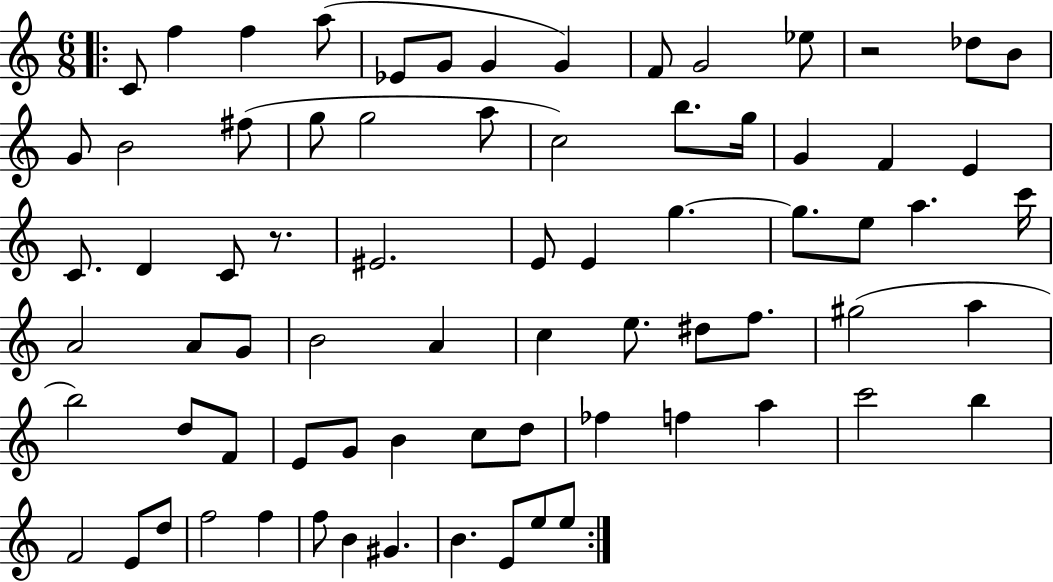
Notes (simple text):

C4/e F5/q F5/q A5/e Eb4/e G4/e G4/q G4/q F4/e G4/h Eb5/e R/h Db5/e B4/e G4/e B4/h F#5/e G5/e G5/h A5/e C5/h B5/e. G5/s G4/q F4/q E4/q C4/e. D4/q C4/e R/e. E#4/h. E4/e E4/q G5/q. G5/e. E5/e A5/q. C6/s A4/h A4/e G4/e B4/h A4/q C5/q E5/e. D#5/e F5/e. G#5/h A5/q B5/h D5/e F4/e E4/e G4/e B4/q C5/e D5/e Fb5/q F5/q A5/q C6/h B5/q F4/h E4/e D5/e F5/h F5/q F5/e B4/q G#4/q. B4/q. E4/e E5/e E5/e